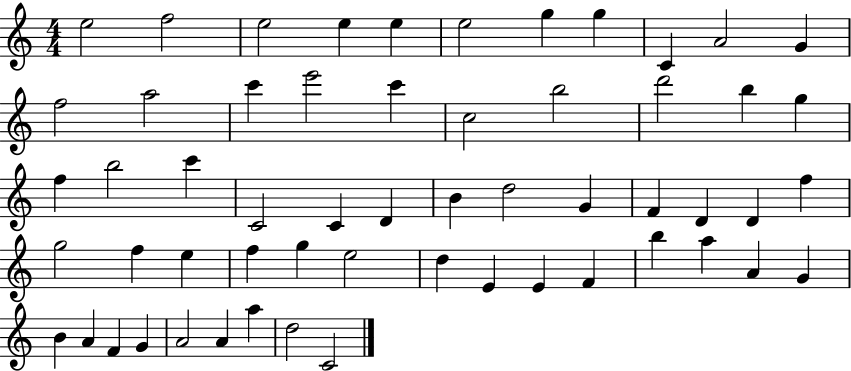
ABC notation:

X:1
T:
M:4/4
L:1/8
K:C
e4 f4 | e4 e2 e2 | e4 g2 g2 | C2 A4 G2 |
f4 a4 | c'2 e'4 c'2 | c4 b4 | d'4 b2 g2 |
f2 b4 c'2 | C4 C2 D2 | B2 d4 G2 | F2 D2 D2 f2 |
g4 f2 e2 | f2 g2 e4 | d2 E2 E2 F2 | b2 a2 A2 G2 |
B2 A2 F2 G2 | A4 A2 a2 | d4 C4 |]